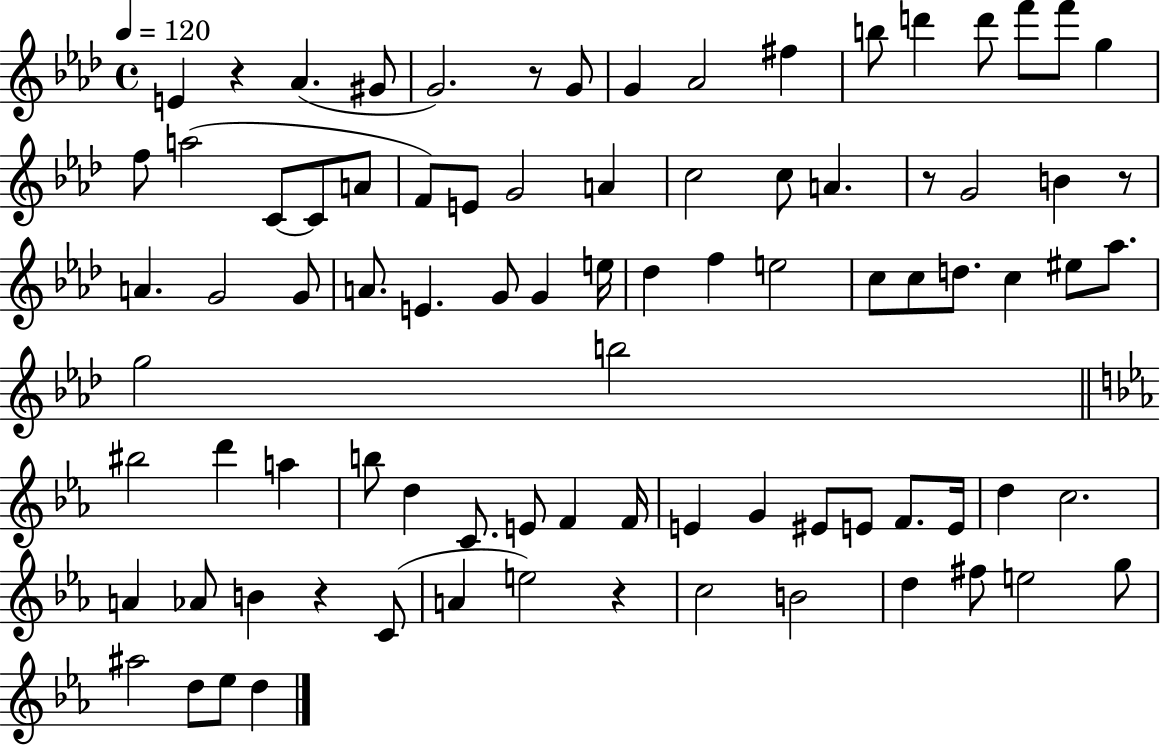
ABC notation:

X:1
T:
M:C
L:1/8
Q:1/4=120
K:Ab
=E2 z2 (A3 ^G | G6) z G | G2 A4 ^f2 | =b =d'2 =d' f' f' g2 |
f (=a4 C- C =A | F) =E G4 =A2 | c4 c =A3 | z G4 =B2 z |
=A3 G4 G | =A3/2 =E3 G G2 =e/2 | d2 f2 =e4 | c c =d3/2 c2 ^e a3/2 |
g4 =b4 ||
K:Eb
^b4 d'2 =a2 | =b d2 C3/2 =E F2 F/2 | =E2 G2 ^E =E F3/2 =E/2 | d2 c6 |
=A2 _A =B2 z2 (C | =A2 =e4) z2 | c4 =B4 | d2 ^f =e4 g |
^a4 d e d2 |]